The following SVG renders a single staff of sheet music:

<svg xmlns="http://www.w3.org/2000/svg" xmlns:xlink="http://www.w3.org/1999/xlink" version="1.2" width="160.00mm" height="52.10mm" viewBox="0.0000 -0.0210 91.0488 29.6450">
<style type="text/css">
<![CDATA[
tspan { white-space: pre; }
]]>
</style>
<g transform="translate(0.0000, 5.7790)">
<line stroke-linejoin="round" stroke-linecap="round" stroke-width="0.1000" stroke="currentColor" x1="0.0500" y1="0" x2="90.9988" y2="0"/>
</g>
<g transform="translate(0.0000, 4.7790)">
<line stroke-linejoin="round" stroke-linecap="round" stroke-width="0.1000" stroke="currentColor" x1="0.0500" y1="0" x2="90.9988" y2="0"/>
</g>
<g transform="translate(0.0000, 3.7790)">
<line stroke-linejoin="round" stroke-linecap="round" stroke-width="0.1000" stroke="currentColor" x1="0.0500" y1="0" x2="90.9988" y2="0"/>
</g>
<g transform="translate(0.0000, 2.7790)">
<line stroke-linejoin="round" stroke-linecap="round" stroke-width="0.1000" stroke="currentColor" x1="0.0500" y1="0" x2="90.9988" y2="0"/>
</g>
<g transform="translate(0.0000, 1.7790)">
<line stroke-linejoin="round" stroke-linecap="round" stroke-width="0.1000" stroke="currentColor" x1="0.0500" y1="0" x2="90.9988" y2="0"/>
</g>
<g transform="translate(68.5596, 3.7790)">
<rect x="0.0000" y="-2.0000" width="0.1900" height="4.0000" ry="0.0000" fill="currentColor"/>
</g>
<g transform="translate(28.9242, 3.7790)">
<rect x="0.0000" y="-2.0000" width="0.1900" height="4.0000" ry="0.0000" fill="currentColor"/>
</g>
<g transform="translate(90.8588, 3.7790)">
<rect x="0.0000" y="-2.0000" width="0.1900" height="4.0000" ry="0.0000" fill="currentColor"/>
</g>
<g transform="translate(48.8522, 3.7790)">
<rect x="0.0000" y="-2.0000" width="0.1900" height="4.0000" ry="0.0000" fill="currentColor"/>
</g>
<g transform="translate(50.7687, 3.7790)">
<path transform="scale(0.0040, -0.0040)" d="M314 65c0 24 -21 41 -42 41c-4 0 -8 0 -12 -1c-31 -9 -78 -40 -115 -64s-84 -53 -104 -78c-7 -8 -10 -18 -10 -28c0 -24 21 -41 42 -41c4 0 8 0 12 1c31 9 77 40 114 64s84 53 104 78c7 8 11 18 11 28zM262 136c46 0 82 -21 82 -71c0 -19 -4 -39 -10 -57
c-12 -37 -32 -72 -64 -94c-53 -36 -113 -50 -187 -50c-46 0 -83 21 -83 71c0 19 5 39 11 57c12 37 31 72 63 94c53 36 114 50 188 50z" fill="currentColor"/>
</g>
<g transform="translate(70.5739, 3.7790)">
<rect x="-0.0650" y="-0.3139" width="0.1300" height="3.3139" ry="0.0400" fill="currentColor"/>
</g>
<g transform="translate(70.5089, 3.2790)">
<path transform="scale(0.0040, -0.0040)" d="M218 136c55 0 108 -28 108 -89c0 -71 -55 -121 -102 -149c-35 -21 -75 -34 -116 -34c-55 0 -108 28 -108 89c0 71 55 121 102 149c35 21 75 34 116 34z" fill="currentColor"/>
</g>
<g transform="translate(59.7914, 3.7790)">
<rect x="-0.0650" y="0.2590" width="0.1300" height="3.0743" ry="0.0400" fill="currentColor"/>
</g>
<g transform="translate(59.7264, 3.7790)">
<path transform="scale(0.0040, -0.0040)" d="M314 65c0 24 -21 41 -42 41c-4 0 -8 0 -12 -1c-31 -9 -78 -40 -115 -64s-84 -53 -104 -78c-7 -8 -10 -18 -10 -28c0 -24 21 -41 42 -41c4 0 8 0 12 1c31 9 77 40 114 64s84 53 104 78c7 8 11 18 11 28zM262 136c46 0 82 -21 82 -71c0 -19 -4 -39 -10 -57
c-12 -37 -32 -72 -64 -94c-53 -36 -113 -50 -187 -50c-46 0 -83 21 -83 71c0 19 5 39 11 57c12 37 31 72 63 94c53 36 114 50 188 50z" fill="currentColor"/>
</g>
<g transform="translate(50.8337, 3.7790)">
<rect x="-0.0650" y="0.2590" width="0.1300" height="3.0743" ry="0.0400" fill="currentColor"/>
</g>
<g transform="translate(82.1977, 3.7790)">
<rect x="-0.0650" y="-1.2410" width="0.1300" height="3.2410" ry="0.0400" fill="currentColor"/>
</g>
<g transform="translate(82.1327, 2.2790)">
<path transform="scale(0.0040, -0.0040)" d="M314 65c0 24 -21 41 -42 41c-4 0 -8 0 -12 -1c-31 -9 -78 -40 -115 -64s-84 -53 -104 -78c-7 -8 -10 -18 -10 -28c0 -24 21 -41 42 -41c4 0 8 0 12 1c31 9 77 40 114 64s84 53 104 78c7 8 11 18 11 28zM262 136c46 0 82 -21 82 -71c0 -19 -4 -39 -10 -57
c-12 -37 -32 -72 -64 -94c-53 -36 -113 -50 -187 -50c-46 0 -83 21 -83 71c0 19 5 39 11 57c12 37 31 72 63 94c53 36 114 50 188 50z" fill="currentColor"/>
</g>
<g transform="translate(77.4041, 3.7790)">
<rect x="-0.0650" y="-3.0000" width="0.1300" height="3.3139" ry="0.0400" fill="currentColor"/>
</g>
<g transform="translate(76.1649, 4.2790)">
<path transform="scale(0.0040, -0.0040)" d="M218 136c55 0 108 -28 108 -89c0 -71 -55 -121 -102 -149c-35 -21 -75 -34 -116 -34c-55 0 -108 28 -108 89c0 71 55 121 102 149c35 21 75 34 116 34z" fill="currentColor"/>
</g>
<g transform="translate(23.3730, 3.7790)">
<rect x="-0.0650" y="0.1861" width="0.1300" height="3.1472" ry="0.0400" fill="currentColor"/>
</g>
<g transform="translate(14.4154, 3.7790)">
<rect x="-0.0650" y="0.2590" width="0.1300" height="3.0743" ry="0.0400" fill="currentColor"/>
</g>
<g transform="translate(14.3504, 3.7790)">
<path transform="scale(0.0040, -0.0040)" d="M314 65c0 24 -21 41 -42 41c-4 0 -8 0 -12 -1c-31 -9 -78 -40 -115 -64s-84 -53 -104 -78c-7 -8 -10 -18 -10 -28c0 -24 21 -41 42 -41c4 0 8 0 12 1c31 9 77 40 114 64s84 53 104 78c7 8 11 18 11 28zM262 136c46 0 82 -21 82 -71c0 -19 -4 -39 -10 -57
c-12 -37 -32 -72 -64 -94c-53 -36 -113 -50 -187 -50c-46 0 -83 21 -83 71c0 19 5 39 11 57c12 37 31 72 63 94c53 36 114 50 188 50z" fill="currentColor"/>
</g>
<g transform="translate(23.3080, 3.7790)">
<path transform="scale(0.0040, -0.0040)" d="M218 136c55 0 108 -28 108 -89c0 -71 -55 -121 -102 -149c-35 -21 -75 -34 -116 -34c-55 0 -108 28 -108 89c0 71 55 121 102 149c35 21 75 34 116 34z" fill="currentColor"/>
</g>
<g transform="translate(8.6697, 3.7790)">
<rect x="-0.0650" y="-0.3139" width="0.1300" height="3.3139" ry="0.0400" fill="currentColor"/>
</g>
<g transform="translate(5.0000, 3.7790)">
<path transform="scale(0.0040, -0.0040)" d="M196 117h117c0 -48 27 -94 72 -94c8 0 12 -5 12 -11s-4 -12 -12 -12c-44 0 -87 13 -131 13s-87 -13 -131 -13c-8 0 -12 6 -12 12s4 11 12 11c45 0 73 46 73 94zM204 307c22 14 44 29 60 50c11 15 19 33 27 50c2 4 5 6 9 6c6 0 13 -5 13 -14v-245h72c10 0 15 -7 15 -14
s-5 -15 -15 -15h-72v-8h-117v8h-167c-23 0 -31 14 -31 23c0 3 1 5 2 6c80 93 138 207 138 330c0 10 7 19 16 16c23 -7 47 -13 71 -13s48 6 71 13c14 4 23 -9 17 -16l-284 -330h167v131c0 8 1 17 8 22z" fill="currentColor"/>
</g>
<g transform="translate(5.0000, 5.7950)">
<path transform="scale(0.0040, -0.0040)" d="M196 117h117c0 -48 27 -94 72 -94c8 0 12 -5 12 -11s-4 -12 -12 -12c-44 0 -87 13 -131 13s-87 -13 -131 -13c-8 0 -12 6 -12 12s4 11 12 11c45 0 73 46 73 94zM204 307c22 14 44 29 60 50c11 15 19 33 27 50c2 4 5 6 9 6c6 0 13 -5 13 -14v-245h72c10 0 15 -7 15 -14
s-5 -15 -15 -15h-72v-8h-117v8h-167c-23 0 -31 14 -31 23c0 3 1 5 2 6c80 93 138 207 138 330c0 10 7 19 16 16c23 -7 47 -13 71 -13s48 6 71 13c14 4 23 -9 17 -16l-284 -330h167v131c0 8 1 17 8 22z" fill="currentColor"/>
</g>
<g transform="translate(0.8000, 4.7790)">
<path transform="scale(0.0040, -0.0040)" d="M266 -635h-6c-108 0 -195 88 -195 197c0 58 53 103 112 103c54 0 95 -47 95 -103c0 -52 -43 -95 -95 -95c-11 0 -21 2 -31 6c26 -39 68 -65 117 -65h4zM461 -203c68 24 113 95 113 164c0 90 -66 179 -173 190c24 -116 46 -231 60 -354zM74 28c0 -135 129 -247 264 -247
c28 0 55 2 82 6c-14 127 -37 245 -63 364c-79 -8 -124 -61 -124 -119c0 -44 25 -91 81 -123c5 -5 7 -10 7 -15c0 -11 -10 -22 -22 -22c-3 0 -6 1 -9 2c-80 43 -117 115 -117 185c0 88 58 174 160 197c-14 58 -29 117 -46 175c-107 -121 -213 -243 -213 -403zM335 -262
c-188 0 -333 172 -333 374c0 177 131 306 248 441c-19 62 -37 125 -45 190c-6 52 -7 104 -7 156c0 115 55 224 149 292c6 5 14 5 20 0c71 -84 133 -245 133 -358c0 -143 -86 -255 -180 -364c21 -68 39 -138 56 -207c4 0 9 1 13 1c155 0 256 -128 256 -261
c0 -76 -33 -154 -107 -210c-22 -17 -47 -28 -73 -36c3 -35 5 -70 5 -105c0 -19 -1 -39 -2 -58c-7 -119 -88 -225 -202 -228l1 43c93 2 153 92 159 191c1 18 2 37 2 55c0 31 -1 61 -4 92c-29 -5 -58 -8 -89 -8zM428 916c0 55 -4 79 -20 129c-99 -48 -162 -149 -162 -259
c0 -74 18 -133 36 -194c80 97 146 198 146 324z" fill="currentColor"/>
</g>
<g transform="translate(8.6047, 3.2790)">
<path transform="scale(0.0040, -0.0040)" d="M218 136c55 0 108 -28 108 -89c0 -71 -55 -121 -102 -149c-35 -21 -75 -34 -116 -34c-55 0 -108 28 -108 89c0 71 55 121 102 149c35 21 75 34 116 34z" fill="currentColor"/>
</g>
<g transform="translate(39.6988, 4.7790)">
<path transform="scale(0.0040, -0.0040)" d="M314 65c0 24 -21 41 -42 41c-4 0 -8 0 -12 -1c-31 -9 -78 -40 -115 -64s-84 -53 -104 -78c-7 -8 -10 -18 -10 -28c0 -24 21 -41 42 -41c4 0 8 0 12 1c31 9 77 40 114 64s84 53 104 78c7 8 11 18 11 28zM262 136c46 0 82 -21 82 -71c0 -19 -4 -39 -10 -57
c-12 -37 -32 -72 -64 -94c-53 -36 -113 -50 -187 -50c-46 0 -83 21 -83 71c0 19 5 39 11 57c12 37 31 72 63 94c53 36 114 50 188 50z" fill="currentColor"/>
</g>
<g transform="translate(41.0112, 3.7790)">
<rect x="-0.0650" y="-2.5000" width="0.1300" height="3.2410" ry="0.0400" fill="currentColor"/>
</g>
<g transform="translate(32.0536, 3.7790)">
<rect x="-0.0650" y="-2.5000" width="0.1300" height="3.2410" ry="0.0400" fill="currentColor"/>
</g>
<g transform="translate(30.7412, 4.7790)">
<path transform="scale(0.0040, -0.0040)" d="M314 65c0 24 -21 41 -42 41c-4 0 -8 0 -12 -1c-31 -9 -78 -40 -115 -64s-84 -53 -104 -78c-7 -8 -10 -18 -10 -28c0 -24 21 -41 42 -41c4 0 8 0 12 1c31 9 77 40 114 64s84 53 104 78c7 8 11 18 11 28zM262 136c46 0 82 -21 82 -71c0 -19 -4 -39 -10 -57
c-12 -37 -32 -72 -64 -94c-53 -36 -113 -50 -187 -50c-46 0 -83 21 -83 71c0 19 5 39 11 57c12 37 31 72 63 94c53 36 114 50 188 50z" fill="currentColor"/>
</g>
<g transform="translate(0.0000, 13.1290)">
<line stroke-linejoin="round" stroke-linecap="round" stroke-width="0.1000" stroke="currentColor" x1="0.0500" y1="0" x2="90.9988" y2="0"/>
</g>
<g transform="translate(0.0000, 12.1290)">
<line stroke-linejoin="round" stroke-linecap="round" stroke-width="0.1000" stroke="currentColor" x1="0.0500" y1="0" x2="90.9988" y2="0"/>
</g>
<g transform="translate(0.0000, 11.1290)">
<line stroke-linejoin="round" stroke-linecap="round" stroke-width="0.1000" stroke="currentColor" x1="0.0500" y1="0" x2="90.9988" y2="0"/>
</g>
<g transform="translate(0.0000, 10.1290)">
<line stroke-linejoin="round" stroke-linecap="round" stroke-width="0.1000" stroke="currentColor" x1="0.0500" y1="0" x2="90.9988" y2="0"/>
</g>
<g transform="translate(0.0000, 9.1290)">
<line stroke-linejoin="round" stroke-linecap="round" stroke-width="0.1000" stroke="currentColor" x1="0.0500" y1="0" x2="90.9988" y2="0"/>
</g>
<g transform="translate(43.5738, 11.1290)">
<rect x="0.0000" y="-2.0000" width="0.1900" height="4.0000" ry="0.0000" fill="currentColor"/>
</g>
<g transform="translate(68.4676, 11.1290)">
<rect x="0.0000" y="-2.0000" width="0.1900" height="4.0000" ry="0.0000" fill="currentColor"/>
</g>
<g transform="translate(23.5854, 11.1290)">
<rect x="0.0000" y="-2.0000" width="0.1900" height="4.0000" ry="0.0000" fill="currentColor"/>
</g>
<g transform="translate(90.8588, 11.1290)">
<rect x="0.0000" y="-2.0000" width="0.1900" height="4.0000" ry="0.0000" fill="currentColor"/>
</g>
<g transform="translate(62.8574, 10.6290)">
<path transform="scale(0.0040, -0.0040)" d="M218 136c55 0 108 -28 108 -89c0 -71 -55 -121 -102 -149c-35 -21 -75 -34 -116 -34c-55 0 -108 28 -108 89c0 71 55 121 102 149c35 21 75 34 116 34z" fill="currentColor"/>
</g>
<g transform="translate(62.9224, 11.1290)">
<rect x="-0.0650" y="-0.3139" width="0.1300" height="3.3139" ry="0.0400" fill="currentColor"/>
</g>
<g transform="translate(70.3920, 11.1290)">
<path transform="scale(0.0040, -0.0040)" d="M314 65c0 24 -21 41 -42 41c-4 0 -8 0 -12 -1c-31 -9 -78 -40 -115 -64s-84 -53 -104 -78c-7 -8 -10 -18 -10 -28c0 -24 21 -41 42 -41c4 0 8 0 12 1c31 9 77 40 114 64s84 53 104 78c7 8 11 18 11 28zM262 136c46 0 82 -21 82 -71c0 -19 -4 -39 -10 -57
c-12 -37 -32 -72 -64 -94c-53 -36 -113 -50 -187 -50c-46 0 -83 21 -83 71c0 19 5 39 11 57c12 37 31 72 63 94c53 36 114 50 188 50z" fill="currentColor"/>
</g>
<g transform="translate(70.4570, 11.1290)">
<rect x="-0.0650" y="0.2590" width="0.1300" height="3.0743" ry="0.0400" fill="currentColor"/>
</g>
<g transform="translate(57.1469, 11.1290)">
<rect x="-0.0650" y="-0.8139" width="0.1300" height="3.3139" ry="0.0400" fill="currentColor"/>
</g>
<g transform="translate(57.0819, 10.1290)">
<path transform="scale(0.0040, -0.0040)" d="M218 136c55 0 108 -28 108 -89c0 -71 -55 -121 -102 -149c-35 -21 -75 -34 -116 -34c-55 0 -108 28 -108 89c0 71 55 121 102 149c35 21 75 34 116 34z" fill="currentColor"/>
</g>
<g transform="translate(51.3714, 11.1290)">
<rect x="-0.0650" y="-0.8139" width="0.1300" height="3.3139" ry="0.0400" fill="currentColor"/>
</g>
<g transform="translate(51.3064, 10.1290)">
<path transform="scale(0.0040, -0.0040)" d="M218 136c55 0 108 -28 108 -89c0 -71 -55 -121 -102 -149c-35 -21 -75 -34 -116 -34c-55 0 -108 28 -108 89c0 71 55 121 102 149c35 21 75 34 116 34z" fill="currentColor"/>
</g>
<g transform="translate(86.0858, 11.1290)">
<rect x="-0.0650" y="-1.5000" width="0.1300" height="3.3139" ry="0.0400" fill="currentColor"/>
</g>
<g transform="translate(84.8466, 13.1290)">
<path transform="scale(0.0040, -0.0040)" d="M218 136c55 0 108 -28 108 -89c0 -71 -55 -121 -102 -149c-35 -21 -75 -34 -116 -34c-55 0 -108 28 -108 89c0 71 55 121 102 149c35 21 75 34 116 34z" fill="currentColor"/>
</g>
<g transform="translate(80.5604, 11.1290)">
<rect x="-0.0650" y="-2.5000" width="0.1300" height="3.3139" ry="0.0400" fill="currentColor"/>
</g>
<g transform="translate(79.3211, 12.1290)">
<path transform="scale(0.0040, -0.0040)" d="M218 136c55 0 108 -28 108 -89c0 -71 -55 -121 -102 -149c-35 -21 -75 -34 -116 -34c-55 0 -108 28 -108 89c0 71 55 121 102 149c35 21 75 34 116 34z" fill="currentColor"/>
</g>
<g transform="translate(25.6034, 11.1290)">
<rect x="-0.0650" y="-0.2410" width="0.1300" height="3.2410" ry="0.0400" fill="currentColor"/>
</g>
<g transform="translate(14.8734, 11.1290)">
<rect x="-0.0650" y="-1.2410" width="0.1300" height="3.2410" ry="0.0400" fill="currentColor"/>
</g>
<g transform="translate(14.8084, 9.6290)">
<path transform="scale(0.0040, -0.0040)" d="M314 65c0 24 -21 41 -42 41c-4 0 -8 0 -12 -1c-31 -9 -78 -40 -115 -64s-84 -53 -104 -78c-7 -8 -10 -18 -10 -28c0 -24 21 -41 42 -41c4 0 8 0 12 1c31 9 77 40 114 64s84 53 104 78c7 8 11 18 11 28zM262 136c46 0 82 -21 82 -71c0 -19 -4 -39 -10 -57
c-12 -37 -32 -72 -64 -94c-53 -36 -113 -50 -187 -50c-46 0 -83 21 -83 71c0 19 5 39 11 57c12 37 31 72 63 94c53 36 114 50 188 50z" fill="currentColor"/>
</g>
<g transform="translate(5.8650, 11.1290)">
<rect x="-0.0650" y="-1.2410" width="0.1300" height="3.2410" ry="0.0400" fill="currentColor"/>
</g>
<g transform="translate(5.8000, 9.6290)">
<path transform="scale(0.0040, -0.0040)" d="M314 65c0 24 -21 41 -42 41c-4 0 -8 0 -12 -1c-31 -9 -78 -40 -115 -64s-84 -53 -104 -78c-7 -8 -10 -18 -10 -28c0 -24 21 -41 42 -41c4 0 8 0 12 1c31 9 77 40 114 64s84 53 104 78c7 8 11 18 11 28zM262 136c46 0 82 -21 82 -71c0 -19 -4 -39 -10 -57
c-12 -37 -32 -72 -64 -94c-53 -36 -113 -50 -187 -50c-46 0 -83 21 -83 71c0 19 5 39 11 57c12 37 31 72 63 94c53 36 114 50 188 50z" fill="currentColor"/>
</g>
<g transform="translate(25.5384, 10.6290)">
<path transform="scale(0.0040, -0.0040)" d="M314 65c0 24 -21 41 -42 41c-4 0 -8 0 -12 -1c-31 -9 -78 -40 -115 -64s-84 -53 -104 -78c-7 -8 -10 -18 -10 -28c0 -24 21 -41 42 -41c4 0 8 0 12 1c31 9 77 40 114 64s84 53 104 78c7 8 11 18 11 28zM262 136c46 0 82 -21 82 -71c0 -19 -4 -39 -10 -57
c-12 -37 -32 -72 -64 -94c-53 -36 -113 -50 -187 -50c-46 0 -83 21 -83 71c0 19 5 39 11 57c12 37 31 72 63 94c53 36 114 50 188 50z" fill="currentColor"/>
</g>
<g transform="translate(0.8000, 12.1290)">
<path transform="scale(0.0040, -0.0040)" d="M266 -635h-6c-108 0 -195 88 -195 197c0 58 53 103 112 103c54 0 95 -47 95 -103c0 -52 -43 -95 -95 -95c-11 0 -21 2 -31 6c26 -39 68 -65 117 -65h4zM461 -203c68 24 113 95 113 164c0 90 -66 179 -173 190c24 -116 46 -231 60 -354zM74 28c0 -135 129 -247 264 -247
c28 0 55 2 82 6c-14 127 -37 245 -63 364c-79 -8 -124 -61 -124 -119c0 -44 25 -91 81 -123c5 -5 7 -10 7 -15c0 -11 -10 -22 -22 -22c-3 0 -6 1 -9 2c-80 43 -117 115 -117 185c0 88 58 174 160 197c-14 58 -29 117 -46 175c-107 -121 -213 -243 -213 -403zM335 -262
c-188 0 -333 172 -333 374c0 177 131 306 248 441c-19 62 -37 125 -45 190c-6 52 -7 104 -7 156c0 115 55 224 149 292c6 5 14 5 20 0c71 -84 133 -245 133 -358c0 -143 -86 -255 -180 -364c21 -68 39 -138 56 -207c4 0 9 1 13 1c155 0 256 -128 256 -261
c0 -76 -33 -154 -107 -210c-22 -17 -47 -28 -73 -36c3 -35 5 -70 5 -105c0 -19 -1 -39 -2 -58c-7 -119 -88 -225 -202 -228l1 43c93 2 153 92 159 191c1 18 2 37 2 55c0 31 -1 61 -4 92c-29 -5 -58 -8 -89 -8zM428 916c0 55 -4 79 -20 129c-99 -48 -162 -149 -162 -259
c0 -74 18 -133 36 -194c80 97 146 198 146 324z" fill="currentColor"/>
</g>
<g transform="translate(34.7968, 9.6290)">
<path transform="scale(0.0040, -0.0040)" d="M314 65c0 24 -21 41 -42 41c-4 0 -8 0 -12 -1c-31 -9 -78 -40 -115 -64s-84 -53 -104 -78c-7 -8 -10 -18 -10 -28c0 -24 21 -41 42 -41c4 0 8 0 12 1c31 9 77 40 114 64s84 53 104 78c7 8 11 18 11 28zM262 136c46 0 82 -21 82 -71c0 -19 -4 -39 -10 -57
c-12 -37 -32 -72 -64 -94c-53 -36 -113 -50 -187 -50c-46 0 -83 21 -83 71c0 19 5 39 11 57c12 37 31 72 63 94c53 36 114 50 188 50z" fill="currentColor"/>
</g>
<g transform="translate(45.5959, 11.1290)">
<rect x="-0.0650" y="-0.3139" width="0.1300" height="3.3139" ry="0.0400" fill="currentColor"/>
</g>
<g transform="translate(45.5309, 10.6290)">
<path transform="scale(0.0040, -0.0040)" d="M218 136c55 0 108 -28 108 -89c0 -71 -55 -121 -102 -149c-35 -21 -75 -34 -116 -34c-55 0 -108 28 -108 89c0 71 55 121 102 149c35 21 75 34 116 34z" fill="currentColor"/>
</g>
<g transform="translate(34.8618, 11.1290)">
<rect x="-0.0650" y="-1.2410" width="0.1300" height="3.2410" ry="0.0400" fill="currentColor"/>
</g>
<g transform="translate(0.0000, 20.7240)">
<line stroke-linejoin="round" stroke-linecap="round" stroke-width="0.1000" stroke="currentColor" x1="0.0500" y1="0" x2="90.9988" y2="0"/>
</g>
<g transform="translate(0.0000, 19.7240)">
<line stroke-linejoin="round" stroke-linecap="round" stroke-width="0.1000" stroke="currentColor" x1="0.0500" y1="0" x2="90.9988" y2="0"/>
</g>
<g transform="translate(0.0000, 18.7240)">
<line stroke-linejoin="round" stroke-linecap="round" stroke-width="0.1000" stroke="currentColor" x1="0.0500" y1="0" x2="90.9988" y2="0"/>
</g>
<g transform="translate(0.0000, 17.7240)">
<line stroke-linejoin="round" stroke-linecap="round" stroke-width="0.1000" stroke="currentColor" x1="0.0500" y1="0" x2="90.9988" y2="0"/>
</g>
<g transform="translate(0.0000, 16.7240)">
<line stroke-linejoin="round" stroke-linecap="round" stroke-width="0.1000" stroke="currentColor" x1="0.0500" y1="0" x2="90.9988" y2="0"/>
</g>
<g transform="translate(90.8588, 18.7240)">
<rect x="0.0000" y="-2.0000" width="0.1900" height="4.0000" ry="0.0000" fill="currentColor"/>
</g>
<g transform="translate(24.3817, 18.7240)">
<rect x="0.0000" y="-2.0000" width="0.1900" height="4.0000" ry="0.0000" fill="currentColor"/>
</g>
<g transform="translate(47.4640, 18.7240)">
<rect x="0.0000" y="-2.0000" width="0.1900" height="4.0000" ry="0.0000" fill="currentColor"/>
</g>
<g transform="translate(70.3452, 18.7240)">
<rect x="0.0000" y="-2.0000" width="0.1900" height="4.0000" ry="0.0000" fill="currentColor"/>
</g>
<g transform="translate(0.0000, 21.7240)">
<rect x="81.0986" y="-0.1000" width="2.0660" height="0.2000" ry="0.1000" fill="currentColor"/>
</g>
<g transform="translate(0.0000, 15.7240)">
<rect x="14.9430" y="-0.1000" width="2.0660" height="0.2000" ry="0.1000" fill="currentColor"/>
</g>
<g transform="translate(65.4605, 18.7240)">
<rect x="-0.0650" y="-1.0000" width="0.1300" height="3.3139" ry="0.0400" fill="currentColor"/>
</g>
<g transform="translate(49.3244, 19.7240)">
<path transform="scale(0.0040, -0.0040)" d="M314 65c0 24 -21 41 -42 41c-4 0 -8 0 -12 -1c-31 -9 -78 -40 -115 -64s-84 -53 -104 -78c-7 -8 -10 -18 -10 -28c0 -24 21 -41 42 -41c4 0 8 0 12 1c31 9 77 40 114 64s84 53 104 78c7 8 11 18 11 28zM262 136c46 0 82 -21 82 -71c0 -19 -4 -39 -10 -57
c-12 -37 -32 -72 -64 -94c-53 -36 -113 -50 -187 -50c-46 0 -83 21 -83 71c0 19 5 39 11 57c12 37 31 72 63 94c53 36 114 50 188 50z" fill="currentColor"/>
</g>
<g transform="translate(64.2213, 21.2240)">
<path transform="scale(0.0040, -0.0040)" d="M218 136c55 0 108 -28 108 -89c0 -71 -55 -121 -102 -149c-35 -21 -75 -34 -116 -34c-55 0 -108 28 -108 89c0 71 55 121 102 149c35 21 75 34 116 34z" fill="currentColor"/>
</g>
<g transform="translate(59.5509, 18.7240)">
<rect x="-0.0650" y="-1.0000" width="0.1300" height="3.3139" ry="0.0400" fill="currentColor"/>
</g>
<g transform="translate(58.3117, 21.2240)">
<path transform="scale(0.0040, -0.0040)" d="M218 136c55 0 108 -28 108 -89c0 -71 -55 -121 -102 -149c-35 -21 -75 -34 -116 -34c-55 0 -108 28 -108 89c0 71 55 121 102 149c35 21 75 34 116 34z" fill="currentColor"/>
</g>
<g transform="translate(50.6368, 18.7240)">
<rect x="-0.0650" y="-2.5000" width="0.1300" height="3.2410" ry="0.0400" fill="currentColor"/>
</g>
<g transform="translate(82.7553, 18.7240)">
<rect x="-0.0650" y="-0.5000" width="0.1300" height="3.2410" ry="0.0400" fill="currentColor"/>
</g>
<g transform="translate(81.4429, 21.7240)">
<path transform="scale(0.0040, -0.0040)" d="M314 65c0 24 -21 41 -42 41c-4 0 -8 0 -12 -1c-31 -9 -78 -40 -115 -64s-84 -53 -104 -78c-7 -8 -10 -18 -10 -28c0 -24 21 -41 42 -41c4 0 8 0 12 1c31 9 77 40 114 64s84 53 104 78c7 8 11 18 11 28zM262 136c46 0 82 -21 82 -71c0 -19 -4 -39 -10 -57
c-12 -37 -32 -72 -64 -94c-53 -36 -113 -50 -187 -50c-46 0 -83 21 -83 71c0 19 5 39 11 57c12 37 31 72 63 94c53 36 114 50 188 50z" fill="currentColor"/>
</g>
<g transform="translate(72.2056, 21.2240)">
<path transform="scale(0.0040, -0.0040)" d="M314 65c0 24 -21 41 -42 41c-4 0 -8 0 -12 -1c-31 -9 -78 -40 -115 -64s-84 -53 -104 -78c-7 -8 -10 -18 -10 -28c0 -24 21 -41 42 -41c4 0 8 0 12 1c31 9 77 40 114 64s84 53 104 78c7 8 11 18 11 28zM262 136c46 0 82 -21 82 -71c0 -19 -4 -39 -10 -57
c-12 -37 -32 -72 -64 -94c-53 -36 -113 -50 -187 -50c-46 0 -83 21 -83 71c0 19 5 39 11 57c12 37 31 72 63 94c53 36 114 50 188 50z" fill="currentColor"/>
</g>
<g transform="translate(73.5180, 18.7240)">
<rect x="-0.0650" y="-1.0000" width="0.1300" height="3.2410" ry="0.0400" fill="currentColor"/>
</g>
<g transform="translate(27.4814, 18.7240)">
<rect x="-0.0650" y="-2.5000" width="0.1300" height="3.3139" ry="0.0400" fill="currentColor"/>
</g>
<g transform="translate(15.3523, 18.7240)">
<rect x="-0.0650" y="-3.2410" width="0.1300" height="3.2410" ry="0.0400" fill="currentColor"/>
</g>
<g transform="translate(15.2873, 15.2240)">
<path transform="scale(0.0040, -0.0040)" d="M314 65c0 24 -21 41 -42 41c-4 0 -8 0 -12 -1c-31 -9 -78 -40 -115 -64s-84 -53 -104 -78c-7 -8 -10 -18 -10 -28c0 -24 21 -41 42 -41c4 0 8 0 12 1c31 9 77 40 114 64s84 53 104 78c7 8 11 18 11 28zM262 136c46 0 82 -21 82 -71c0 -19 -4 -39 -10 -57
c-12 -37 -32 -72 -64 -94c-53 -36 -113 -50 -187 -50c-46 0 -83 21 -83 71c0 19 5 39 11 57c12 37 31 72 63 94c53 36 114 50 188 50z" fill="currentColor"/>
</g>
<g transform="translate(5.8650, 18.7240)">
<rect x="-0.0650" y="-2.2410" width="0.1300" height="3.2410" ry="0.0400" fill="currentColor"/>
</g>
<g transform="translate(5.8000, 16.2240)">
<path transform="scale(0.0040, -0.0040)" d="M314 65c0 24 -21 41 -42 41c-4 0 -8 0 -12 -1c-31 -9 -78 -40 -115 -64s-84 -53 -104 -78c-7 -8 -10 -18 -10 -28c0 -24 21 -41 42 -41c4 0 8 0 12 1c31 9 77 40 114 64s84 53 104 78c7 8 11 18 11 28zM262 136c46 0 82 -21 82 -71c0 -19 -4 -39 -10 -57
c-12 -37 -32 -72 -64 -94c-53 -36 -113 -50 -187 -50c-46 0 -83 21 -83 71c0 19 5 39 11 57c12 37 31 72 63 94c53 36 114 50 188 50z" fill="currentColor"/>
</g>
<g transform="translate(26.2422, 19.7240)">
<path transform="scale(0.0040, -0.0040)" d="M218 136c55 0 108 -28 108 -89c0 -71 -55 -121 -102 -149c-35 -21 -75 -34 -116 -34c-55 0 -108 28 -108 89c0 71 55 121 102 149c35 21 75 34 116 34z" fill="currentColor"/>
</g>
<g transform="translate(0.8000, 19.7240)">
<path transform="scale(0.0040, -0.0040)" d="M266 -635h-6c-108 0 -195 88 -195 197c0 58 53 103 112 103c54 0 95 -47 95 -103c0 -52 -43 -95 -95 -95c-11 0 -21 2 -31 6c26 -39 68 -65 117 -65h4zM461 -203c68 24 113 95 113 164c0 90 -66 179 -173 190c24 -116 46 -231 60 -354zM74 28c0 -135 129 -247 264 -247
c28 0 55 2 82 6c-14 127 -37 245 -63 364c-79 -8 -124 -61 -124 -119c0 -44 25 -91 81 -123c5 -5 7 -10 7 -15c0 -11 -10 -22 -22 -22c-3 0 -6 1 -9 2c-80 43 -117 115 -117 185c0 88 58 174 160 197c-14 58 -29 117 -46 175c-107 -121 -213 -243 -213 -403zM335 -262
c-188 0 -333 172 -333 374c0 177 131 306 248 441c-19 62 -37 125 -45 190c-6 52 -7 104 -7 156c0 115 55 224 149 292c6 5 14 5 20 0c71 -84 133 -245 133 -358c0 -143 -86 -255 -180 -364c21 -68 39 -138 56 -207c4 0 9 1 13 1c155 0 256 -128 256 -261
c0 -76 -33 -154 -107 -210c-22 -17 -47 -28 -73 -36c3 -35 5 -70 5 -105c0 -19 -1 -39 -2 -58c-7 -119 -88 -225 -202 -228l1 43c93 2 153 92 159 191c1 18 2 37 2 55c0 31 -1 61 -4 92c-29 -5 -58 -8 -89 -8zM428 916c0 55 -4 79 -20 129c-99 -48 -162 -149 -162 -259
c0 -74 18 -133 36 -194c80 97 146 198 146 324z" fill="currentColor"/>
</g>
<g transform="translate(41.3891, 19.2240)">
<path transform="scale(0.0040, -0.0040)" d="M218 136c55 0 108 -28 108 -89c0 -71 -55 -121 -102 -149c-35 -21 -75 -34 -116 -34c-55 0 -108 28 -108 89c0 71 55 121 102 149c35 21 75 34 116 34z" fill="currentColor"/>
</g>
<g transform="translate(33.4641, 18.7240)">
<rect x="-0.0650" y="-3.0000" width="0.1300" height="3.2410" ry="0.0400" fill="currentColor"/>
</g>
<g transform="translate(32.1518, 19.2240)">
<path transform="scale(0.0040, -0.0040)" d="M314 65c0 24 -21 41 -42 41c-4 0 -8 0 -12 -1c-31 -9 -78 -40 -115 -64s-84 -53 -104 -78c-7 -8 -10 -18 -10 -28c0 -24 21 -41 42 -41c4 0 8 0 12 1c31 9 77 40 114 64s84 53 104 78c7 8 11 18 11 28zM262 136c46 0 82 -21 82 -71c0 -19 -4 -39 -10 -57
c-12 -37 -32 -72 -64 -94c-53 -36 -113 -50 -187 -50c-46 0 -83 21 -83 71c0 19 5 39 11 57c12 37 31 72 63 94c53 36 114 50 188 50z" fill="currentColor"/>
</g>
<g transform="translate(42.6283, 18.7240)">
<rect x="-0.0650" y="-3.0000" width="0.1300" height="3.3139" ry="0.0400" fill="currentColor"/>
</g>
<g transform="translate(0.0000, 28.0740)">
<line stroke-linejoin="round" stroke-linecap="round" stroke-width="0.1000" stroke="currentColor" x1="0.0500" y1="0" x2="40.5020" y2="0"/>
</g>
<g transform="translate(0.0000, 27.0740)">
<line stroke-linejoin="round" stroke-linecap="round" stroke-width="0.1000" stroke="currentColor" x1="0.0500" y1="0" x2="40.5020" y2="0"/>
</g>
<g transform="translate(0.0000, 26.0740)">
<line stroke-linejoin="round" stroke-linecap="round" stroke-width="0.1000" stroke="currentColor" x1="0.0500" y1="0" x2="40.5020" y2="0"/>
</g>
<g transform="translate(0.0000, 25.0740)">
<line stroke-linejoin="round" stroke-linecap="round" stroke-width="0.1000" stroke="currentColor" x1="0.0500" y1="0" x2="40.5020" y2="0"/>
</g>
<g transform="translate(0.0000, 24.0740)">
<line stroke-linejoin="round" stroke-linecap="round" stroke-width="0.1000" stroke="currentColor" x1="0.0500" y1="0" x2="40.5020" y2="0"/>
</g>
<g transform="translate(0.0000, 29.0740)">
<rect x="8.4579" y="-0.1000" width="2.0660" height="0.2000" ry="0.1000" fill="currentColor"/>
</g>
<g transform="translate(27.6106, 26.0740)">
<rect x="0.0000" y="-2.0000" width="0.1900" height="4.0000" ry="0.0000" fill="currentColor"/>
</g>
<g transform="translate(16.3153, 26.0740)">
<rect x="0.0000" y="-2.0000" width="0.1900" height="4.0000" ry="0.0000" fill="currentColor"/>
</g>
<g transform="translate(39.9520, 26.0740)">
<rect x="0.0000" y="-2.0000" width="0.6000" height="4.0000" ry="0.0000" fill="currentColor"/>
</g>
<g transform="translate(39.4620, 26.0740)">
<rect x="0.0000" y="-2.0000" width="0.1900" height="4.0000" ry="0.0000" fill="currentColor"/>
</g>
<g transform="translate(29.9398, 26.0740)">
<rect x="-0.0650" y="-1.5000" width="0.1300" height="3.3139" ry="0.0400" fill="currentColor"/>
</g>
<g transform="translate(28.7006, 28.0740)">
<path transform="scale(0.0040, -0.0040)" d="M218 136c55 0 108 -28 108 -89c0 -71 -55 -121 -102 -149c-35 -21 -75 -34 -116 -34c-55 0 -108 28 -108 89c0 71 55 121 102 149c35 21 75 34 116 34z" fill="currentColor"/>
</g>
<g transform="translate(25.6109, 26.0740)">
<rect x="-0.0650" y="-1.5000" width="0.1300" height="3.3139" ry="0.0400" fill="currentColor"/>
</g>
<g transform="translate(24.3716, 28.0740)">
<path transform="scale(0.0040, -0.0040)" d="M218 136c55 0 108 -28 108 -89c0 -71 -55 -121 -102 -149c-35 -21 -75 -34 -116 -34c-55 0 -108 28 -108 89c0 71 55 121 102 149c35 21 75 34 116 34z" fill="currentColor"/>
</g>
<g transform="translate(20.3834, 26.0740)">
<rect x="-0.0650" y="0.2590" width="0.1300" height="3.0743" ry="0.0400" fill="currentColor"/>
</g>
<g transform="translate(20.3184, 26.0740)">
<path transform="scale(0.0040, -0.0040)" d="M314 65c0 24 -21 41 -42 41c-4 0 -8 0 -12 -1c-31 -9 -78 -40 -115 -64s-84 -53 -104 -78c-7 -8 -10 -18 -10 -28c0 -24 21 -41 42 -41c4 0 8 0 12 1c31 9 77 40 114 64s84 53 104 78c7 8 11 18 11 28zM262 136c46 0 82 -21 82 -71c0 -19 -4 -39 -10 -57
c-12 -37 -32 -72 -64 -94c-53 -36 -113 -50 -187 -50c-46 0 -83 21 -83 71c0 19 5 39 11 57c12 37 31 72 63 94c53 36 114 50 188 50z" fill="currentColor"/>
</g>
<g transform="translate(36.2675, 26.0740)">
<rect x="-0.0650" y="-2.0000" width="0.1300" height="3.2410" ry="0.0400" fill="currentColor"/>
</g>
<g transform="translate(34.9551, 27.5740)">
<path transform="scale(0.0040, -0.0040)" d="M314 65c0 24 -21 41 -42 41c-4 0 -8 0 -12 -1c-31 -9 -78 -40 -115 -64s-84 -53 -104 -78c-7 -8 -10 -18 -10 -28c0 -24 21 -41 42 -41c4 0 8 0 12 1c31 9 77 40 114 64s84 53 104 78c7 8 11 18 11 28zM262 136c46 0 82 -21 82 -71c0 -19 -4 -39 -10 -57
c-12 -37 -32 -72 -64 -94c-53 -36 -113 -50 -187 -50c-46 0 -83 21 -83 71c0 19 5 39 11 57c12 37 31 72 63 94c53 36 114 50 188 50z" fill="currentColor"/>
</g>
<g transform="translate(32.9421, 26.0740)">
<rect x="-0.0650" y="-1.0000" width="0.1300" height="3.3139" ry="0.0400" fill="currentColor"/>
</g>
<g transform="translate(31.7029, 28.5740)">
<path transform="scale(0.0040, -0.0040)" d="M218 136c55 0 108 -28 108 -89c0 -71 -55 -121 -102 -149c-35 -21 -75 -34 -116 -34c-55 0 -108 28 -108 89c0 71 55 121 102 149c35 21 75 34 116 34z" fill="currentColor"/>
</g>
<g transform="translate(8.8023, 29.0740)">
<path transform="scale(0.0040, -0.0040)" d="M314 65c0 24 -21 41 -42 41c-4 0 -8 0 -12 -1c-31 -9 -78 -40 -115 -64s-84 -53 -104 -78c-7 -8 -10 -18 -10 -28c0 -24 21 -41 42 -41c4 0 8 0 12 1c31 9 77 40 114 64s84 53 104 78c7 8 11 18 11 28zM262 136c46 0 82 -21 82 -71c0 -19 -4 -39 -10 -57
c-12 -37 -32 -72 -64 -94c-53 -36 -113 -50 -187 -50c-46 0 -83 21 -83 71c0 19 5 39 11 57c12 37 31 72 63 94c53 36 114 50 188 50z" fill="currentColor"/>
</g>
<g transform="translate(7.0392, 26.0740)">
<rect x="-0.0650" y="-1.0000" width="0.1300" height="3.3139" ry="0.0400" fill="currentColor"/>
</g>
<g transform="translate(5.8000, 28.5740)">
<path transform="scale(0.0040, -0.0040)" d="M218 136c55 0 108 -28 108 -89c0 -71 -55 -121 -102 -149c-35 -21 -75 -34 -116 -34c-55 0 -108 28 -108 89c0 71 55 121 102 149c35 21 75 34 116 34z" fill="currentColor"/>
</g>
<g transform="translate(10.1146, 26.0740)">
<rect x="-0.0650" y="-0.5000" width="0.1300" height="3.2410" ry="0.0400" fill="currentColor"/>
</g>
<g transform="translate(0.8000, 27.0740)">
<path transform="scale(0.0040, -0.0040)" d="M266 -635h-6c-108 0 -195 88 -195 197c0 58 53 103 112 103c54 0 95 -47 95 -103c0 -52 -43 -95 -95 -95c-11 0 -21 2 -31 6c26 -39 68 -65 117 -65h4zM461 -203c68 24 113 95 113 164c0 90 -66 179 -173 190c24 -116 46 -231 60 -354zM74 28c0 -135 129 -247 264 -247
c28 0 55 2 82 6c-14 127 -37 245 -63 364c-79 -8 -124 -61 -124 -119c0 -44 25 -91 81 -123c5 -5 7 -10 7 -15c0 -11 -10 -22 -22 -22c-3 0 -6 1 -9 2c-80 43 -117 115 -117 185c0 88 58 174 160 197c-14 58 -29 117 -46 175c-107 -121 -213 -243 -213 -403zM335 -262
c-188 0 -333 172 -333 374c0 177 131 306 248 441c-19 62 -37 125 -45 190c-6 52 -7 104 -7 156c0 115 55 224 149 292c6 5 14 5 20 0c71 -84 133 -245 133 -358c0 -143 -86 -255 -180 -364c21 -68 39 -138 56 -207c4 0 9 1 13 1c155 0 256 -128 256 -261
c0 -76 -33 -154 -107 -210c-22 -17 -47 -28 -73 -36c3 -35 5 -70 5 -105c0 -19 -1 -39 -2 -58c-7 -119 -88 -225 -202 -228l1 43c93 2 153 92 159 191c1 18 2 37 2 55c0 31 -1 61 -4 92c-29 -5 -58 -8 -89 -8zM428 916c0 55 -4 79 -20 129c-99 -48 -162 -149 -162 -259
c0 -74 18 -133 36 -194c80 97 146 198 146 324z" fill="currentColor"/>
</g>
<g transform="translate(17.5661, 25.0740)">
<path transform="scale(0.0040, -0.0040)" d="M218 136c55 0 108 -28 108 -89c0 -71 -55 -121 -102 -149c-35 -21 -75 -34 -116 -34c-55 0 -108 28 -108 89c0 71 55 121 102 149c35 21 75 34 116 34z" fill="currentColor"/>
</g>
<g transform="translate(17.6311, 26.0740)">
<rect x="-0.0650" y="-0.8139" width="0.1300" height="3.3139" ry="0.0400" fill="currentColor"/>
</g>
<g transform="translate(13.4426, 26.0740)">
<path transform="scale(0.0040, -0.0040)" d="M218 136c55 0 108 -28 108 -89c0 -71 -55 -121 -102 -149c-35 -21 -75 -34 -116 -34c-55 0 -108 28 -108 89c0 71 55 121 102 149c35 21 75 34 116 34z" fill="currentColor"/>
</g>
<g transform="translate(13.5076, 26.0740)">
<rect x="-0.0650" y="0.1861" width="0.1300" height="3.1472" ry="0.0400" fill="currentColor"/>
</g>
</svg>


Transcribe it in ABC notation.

X:1
T:
M:4/4
L:1/8
K:C
c2 B4 B2 | G4 G4 | B4 B4 | c2 A2 e4 |
e4 e4 | c4 e4 | c2 d2 d2 c2 | B4 G2 E2 |
g4 b4 | G2 A4 A2 | G4 D2 D2 | D4 C4 |
D2 C4 B2 | d2 B4 E2 | E2 D2 F4 |]